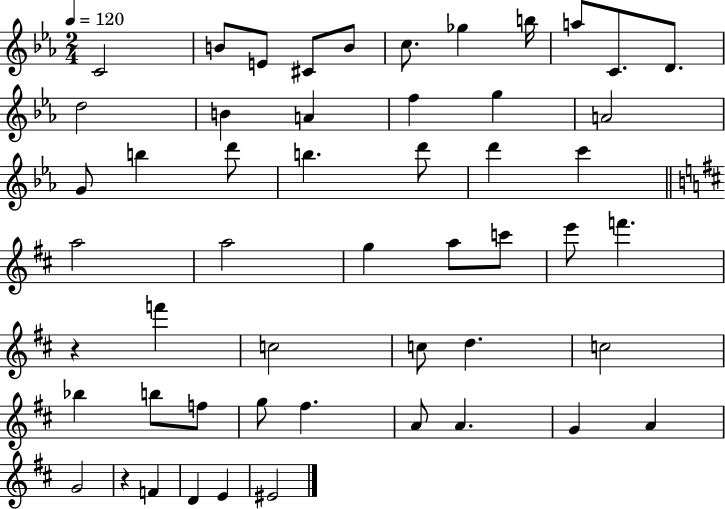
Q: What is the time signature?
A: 2/4